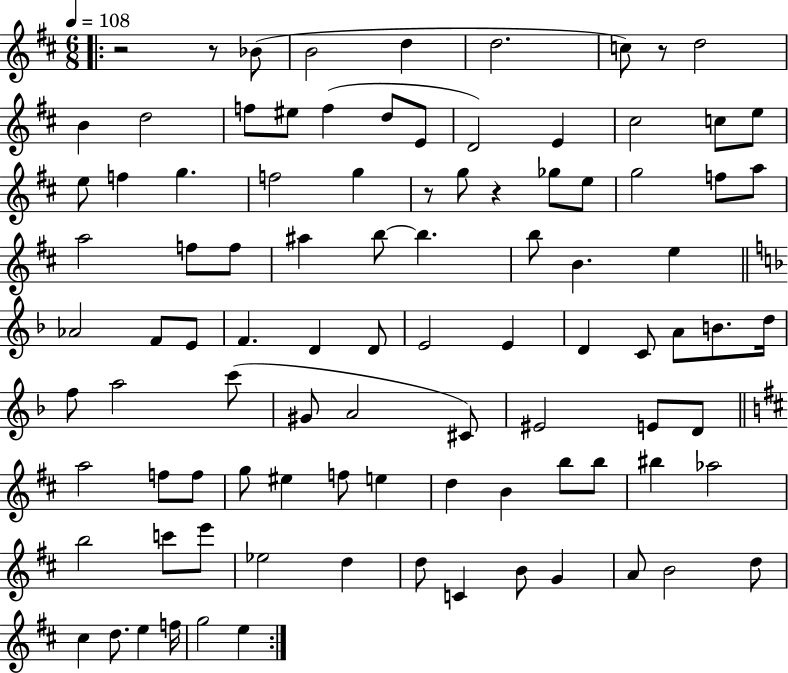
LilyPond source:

{
  \clef treble
  \numericTimeSignature
  \time 6/8
  \key d \major
  \tempo 4 = 108
  \repeat volta 2 { \bar ".|:" r2 r8 bes'8( | b'2 d''4 | d''2. | c''8) r8 d''2 | \break b'4 d''2 | f''8 eis''8 f''4( d''8 e'8 | d'2) e'4 | cis''2 c''8 e''8 | \break e''8 f''4 g''4. | f''2 g''4 | r8 g''8 r4 ges''8 e''8 | g''2 f''8 a''8 | \break a''2 f''8 f''8 | ais''4 b''8~ b''4. | b''8 b'4. e''4 | \bar "||" \break \key f \major aes'2 f'8 e'8 | f'4. d'4 d'8 | e'2 e'4 | d'4 c'8 a'8 b'8. d''16 | \break f''8 a''2 c'''8( | gis'8 a'2 cis'8) | eis'2 e'8 d'8 | \bar "||" \break \key d \major a''2 f''8 f''8 | g''8 eis''4 f''8 e''4 | d''4 b'4 b''8 b''8 | bis''4 aes''2 | \break b''2 c'''8 e'''8 | ees''2 d''4 | d''8 c'4 b'8 g'4 | a'8 b'2 d''8 | \break cis''4 d''8. e''4 f''16 | g''2 e''4 | }
}